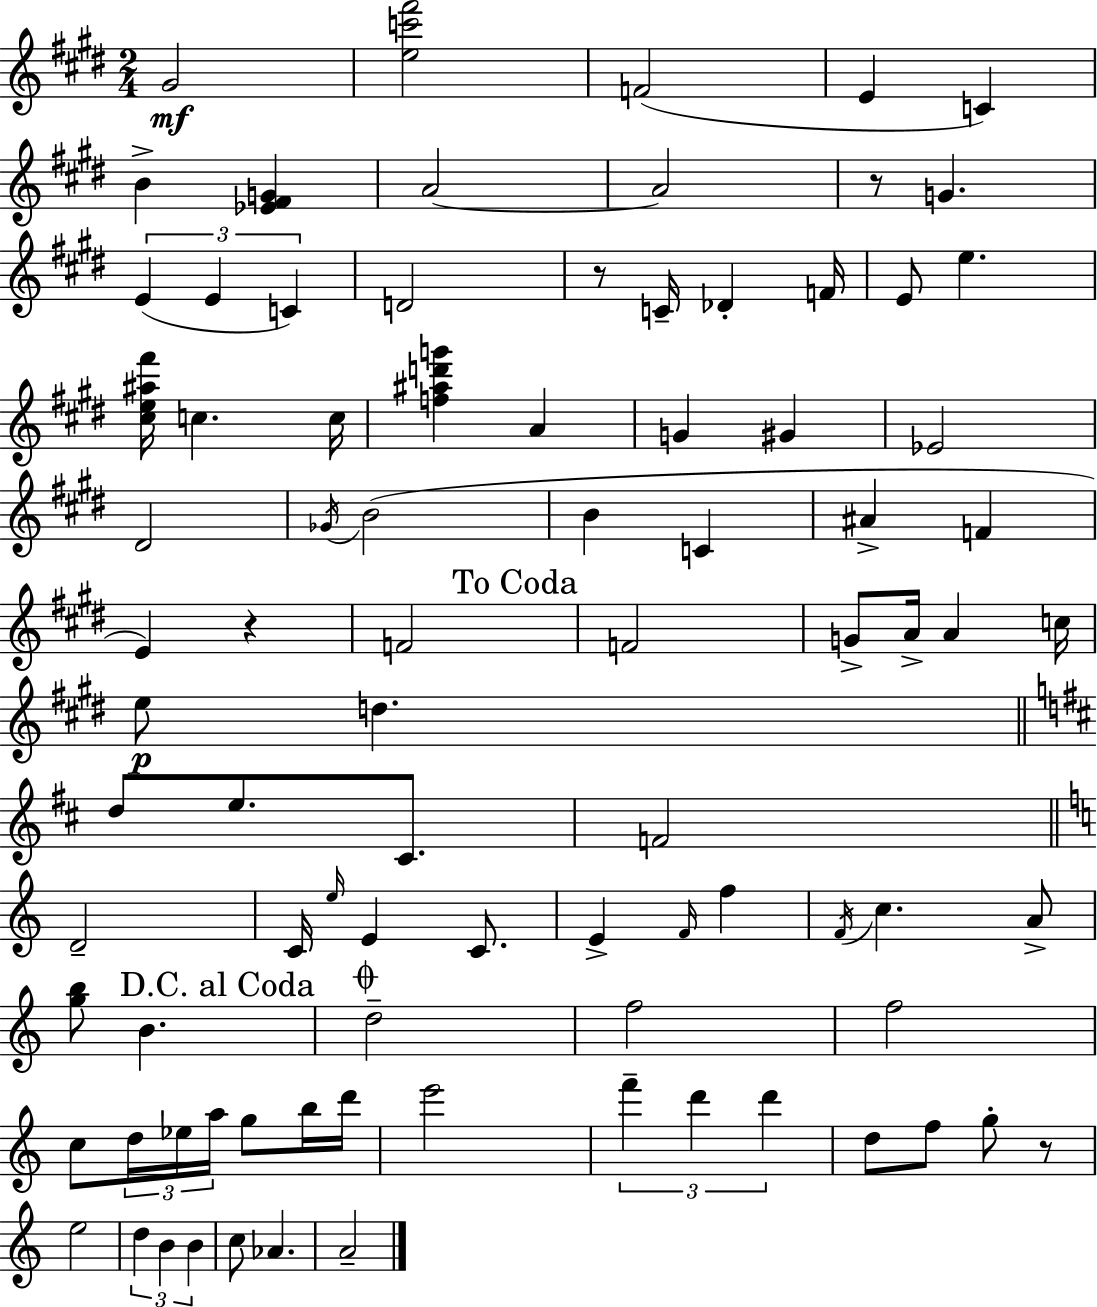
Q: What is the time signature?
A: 2/4